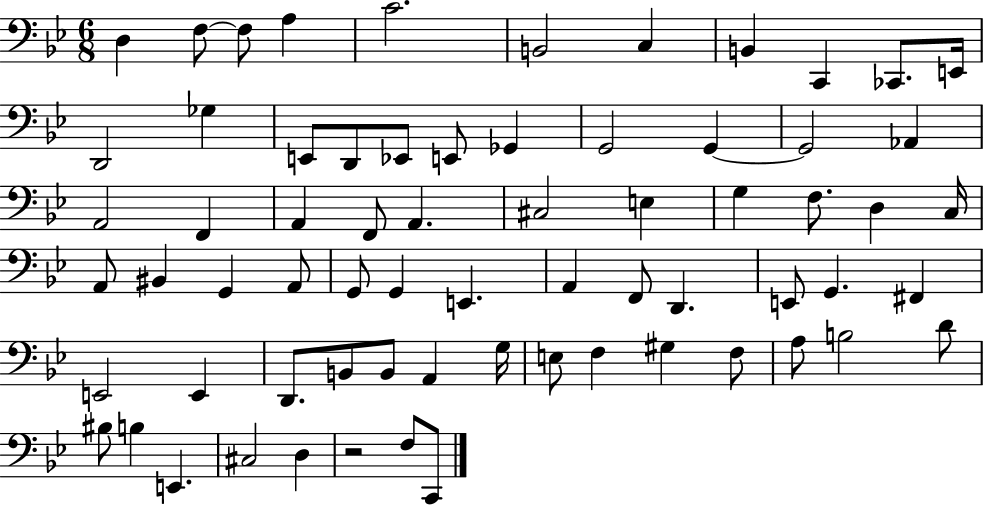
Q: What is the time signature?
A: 6/8